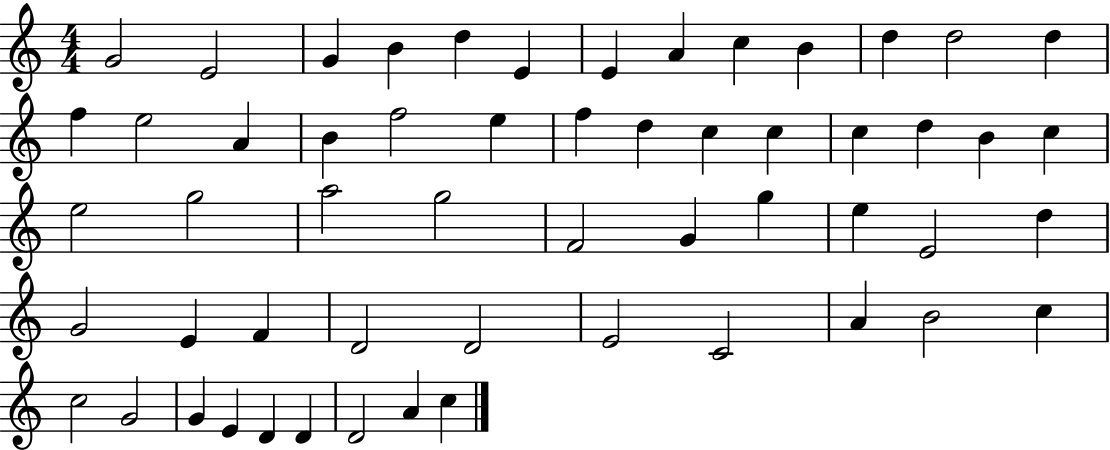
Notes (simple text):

G4/h E4/h G4/q B4/q D5/q E4/q E4/q A4/q C5/q B4/q D5/q D5/h D5/q F5/q E5/h A4/q B4/q F5/h E5/q F5/q D5/q C5/q C5/q C5/q D5/q B4/q C5/q E5/h G5/h A5/h G5/h F4/h G4/q G5/q E5/q E4/h D5/q G4/h E4/q F4/q D4/h D4/h E4/h C4/h A4/q B4/h C5/q C5/h G4/h G4/q E4/q D4/q D4/q D4/h A4/q C5/q